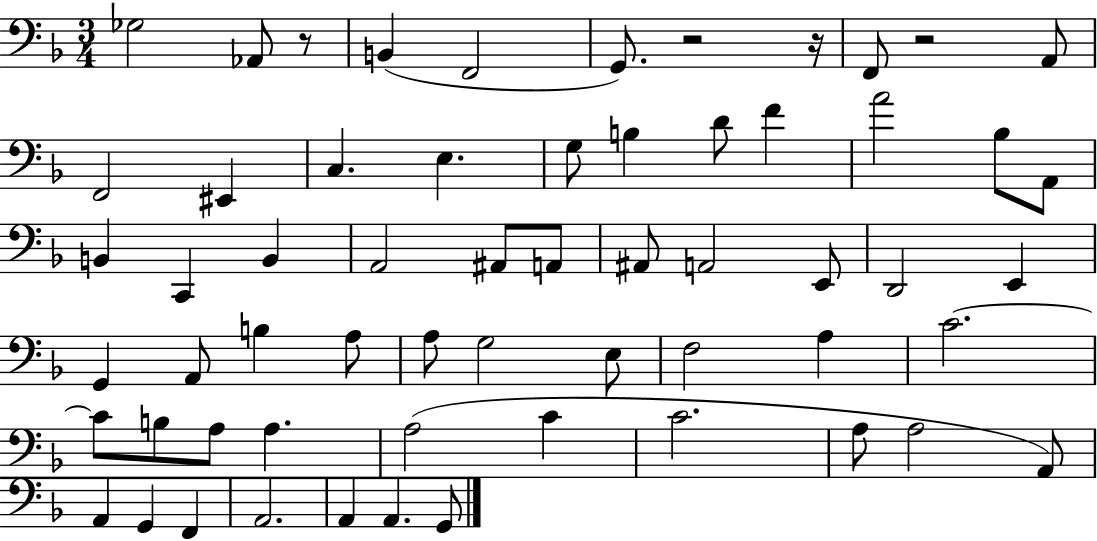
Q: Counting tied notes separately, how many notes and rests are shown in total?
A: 60